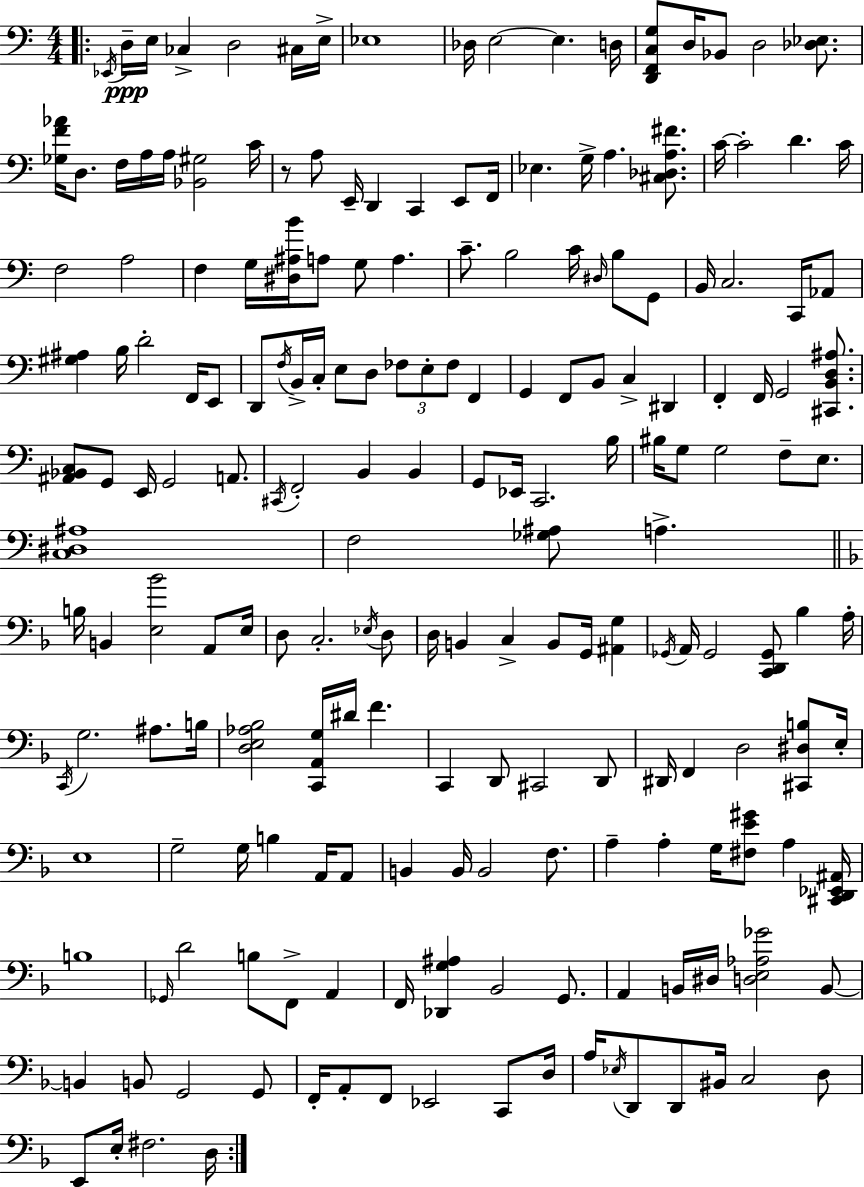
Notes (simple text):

{Eb2/s} D3/s E3/s Cb3/q D3/h C#3/s E3/s Eb3/w Db3/s E3/h E3/q. D3/s [D2,F2,C3,G3]/e D3/s Bb2/e D3/h [Db3,Eb3]/e. [Gb3,F4,Ab4]/s D3/e. F3/s A3/s A3/s [Bb2,G#3]/h C4/s R/e A3/e E2/s D2/q C2/q E2/e F2/s Eb3/q. G3/s A3/q. [C#3,Db3,A3,F#4]/e. C4/s C4/h D4/q. C4/s F3/h A3/h F3/q G3/s [D#3,A#3,B4]/s A3/e G3/e A3/q. C4/e. B3/h C4/s {D#3/s} B3/e G2/e B2/s C3/h. C2/s Ab2/e [G#3,A#3]/q B3/s D4/h F2/s E2/e D2/e {F3/s} B2/s C3/s E3/e D3/e 3(Fb3/e E3/e Fb3/e) F2/q G2/q F2/e B2/e C3/q D#2/q F2/q F2/s G2/h [C#2,B2,D3,A#3]/e. [A#2,Bb2,C3]/e G2/e E2/s G2/h A2/e. {C#2/s} F2/h B2/q B2/q G2/e Eb2/s C2/h. B3/s B#3/s G3/e G3/h F3/e E3/e. [C3,D#3,A#3]/w F3/h [Gb3,A#3]/e A3/q. B3/s B2/q [E3,Bb4]/h A2/e E3/s D3/e C3/h. {Eb3/s} D3/e D3/s B2/q C3/q B2/e G2/s [A#2,G3]/q {Gb2/s} A2/s Gb2/h [C2,D2,Gb2]/e Bb3/q A3/s {C2/s} G3/h. A#3/e. B3/s [D3,E3,Ab3,Bb3]/h [C2,A2,G3]/s D#4/s F4/q. C2/q D2/e C#2/h D2/e D#2/s F2/q D3/h [C#2,D#3,B3]/e E3/s E3/w G3/h G3/s B3/q A2/s A2/e B2/q B2/s B2/h F3/e. A3/q A3/q G3/s [F#3,E4,G#4]/e A3/q [C#2,D2,Eb2,A#2]/s B3/w {Gb2/s} D4/h B3/e F2/e A2/q F2/s [Db2,G3,A#3]/q Bb2/h G2/e. A2/q B2/s D#3/s [D3,E3,Ab3,Gb4]/h B2/e B2/q B2/e G2/h G2/e F2/s A2/e F2/e Eb2/h C2/e D3/s A3/s {Eb3/s} D2/e D2/e B#2/s C3/h D3/e E2/e E3/s F#3/h. D3/s